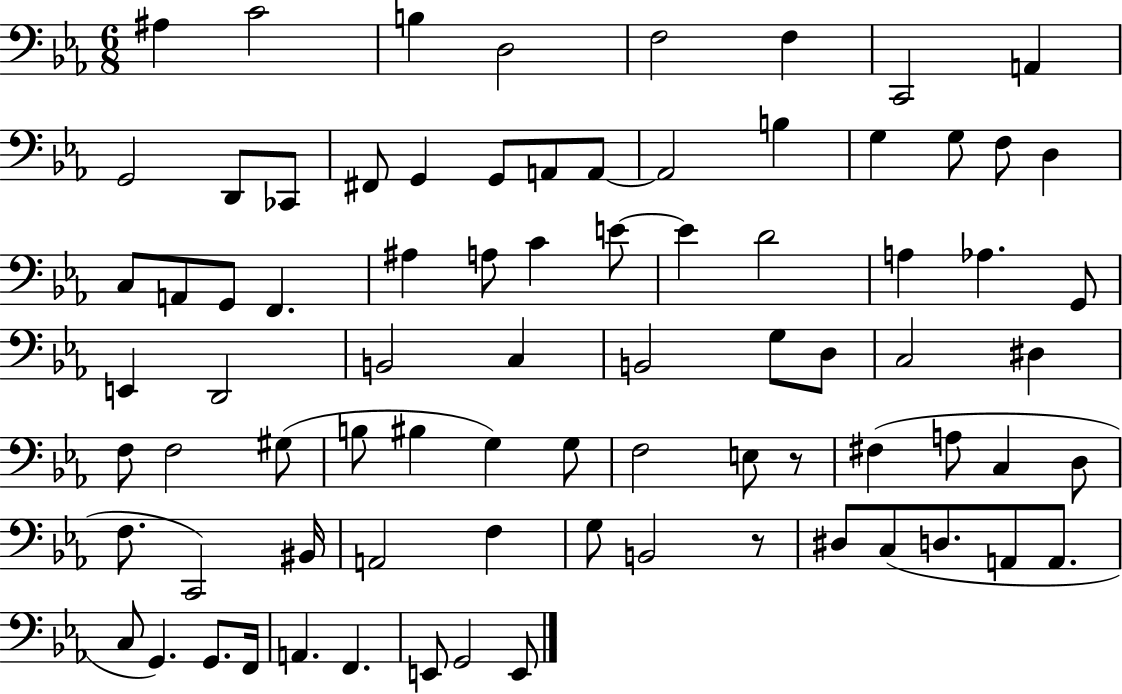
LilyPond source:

{
  \clef bass
  \numericTimeSignature
  \time 6/8
  \key ees \major
  ais4 c'2 | b4 d2 | f2 f4 | c,2 a,4 | \break g,2 d,8 ces,8 | fis,8 g,4 g,8 a,8 a,8~ | a,2 b4 | g4 g8 f8 d4 | \break c8 a,8 g,8 f,4. | ais4 a8 c'4 e'8~ | e'4 d'2 | a4 aes4. g,8 | \break e,4 d,2 | b,2 c4 | b,2 g8 d8 | c2 dis4 | \break f8 f2 gis8( | b8 bis4 g4) g8 | f2 e8 r8 | fis4( a8 c4 d8 | \break f8. c,2) bis,16 | a,2 f4 | g8 b,2 r8 | dis8 c8( d8. a,8 a,8. | \break c8 g,4.) g,8. f,16 | a,4. f,4. | e,8 g,2 e,8 | \bar "|."
}